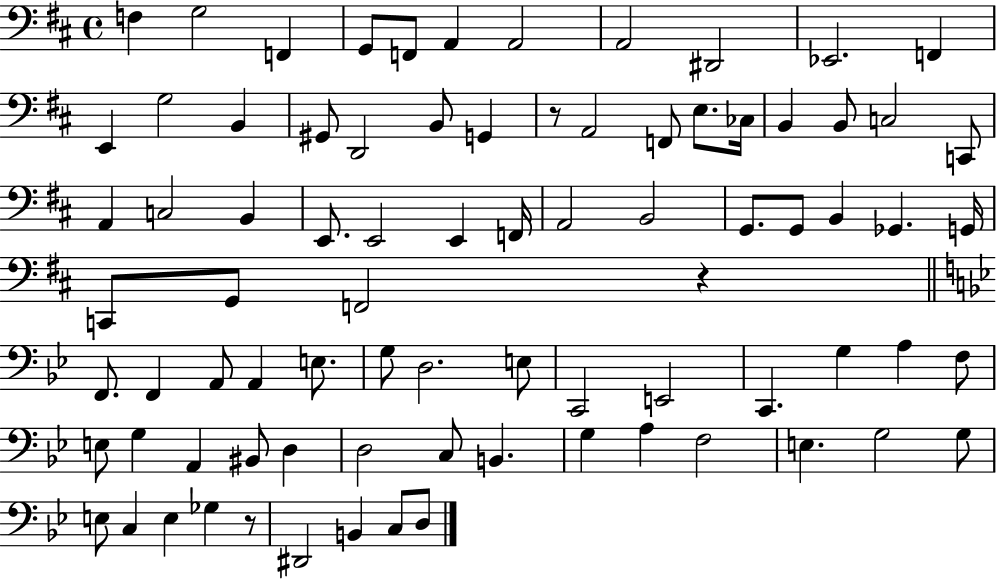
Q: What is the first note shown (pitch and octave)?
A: F3